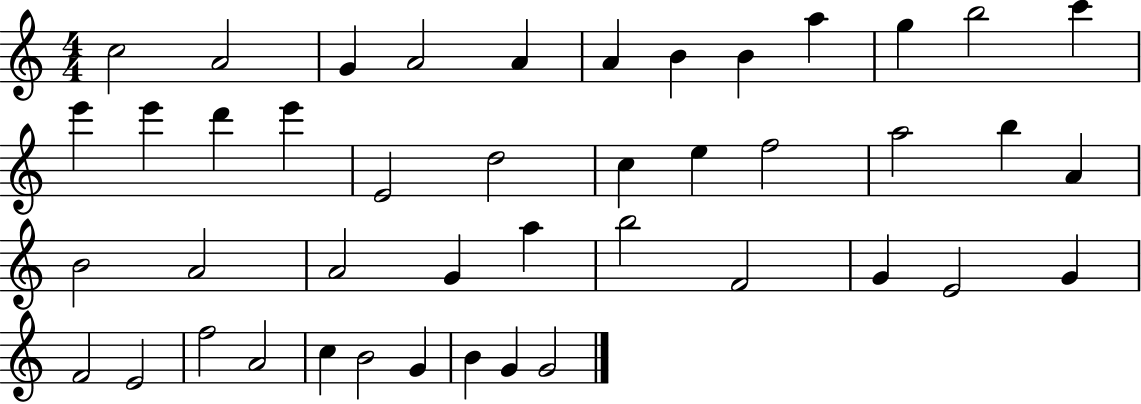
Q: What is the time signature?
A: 4/4